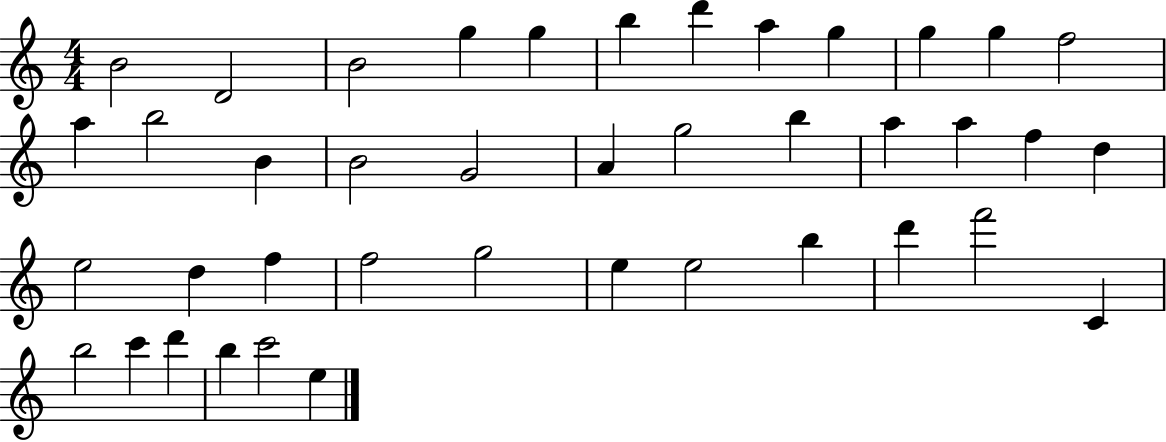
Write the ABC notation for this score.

X:1
T:
M:4/4
L:1/8
K:C
B4 D4 | B4 g2 g2 | b2 d'2 a2 g2 | g2 g2 f4 |
a2 b4 B2 | B4 G4 | A2 g4 b2 | a2 a2 f2 d2 |
e4 d2 f2 | f4 g4 | e2 e4 b2 | d'2 f'4 C2 |
b4 c'2 d'2 | b2 c'4 e2 |]